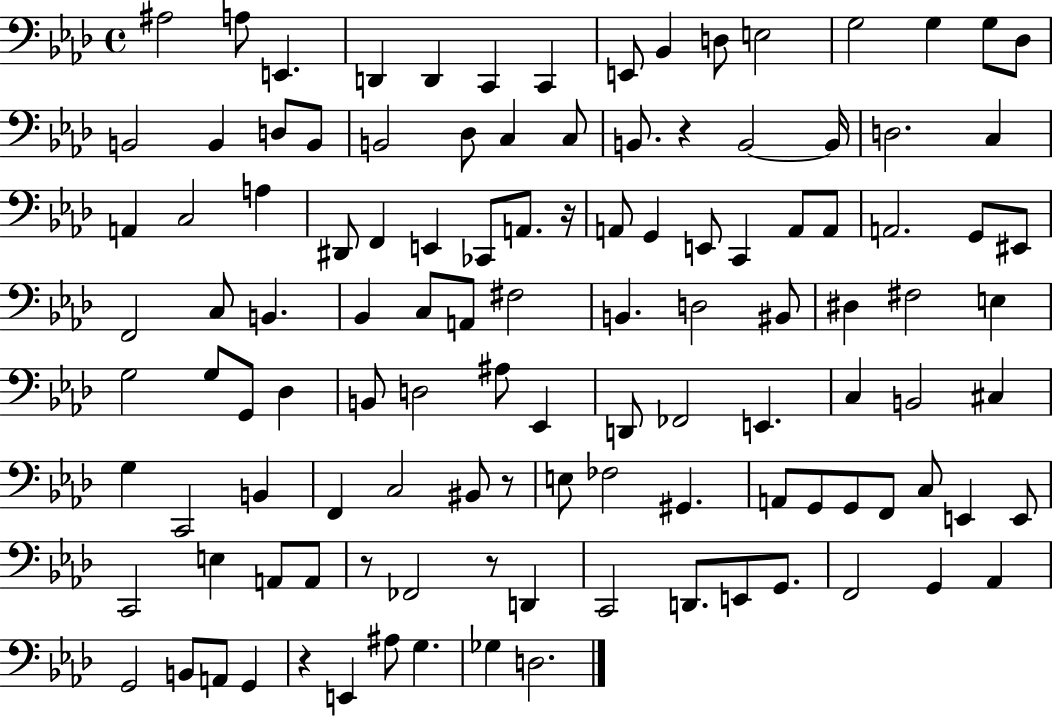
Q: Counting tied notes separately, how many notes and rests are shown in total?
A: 116